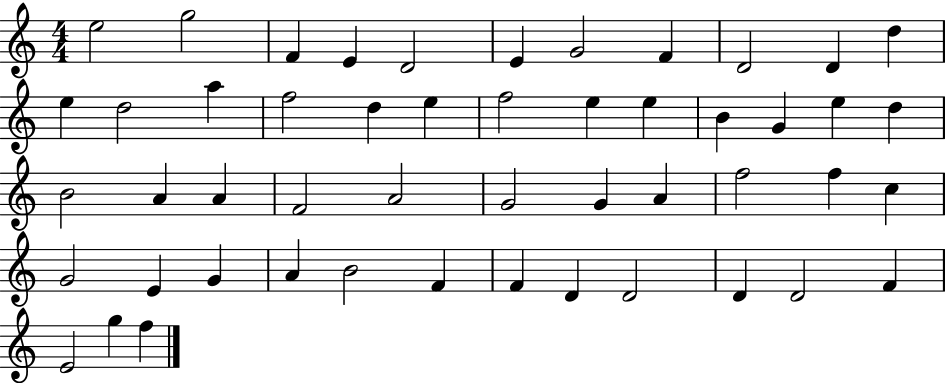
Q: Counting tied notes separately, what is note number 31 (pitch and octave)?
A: G4